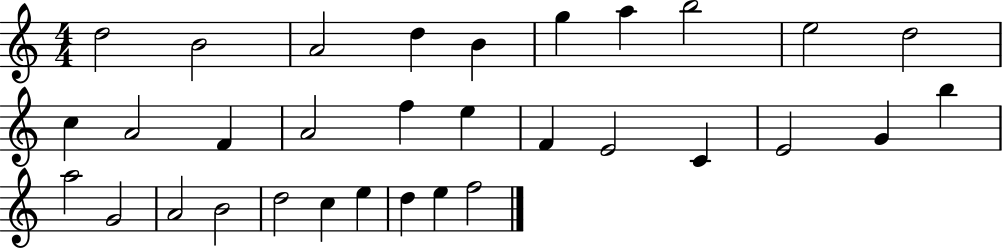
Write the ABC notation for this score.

X:1
T:
M:4/4
L:1/8
K:C
d4 B4 | A4 d2 B2 | g2 a2 b4 | e4 d4 |
c2 A4 F2 | A4 f2 e2 | F2 E4 C2 | E4 G2 b2 |
a4 G4 | A4 B4 | d4 c2 e2 | d2 e2 f4 |]